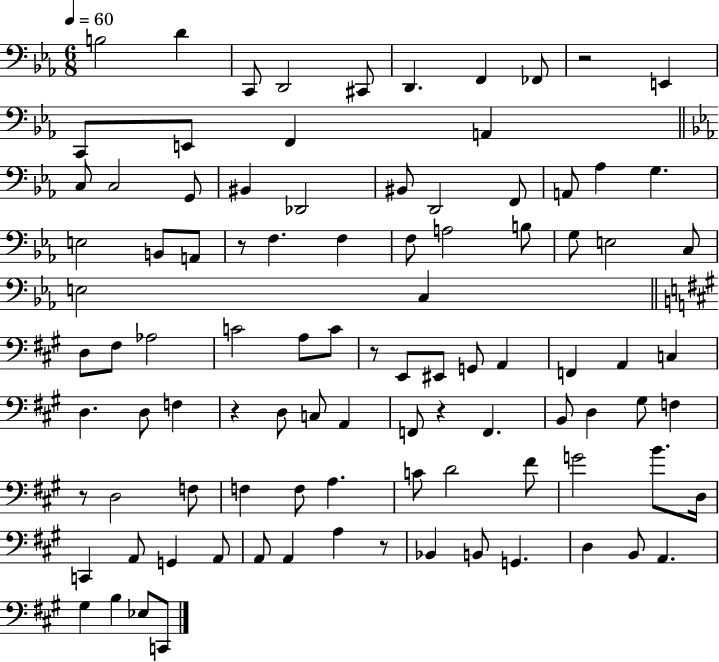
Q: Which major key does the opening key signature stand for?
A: Eb major